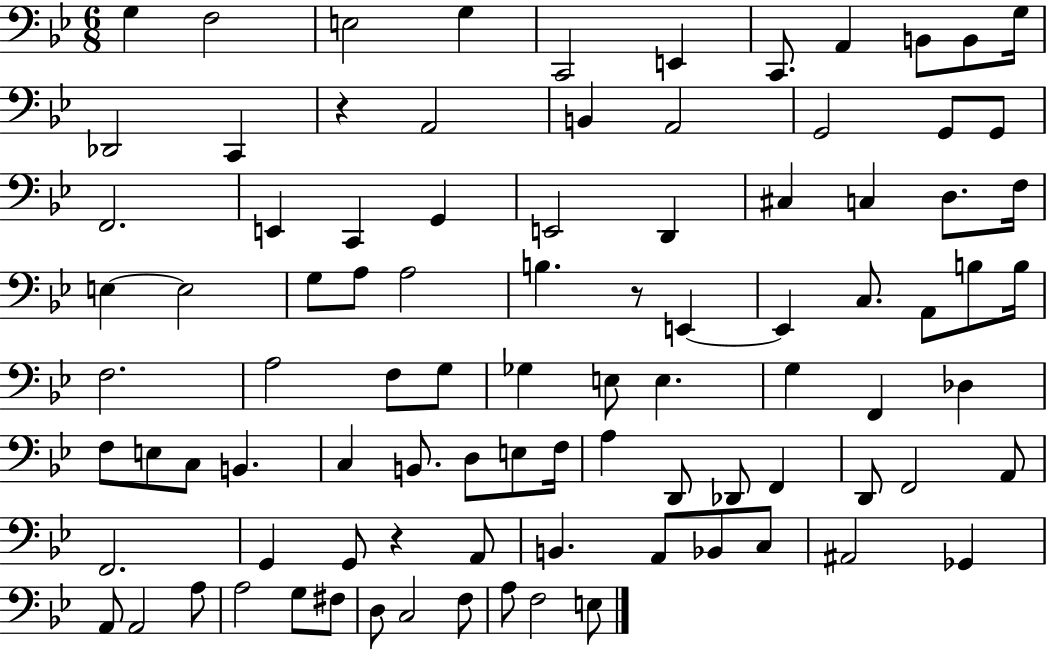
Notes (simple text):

G3/q F3/h E3/h G3/q C2/h E2/q C2/e. A2/q B2/e B2/e G3/s Db2/h C2/q R/q A2/h B2/q A2/h G2/h G2/e G2/e F2/h. E2/q C2/q G2/q E2/h D2/q C#3/q C3/q D3/e. F3/s E3/q E3/h G3/e A3/e A3/h B3/q. R/e E2/q E2/q C3/e. A2/e B3/e B3/s F3/h. A3/h F3/e G3/e Gb3/q E3/e E3/q. G3/q F2/q Db3/q F3/e E3/e C3/e B2/q. C3/q B2/e. D3/e E3/e F3/s A3/q D2/e Db2/e F2/q D2/e F2/h A2/e F2/h. G2/q G2/e R/q A2/e B2/q. A2/e Bb2/e C3/e A#2/h Gb2/q A2/e A2/h A3/e A3/h G3/e F#3/e D3/e C3/h F3/e A3/e F3/h E3/e